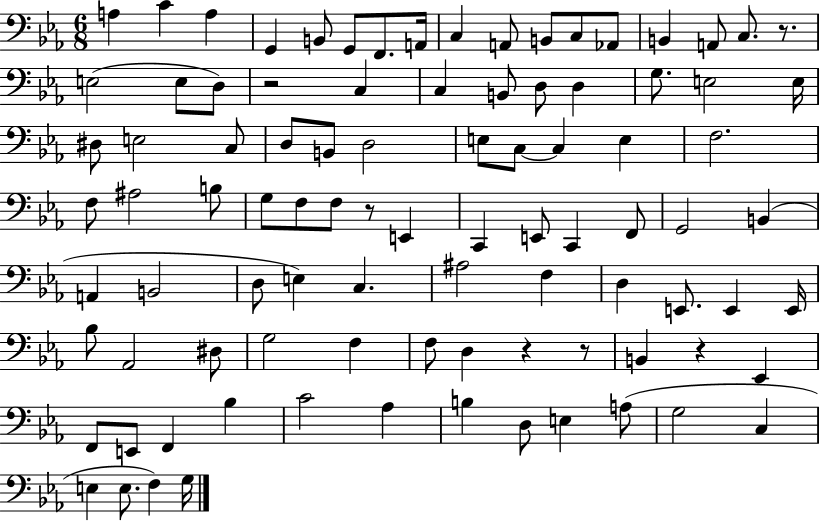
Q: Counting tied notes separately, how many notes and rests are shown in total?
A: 93